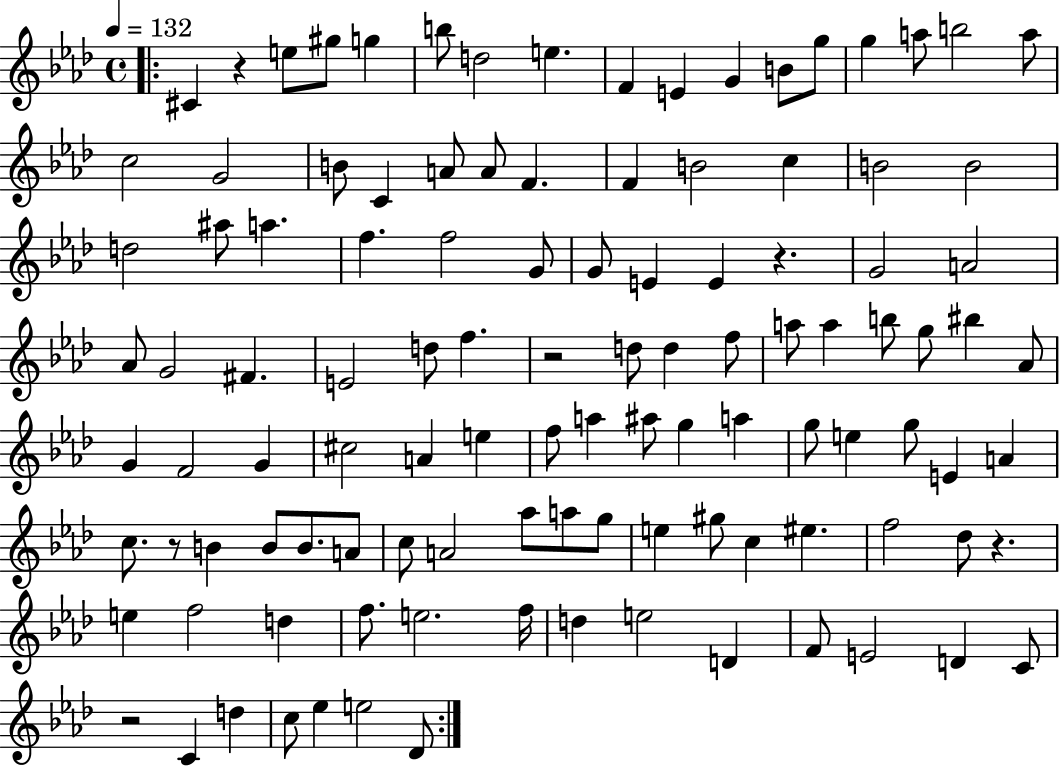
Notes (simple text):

C#4/q R/q E5/e G#5/e G5/q B5/e D5/h E5/q. F4/q E4/q G4/q B4/e G5/e G5/q A5/e B5/h A5/e C5/h G4/h B4/e C4/q A4/e A4/e F4/q. F4/q B4/h C5/q B4/h B4/h D5/h A#5/e A5/q. F5/q. F5/h G4/e G4/e E4/q E4/q R/q. G4/h A4/h Ab4/e G4/h F#4/q. E4/h D5/e F5/q. R/h D5/e D5/q F5/e A5/e A5/q B5/e G5/e B#5/q Ab4/e G4/q F4/h G4/q C#5/h A4/q E5/q F5/e A5/q A#5/e G5/q A5/q G5/e E5/q G5/e E4/q A4/q C5/e. R/e B4/q B4/e B4/e. A4/e C5/e A4/h Ab5/e A5/e G5/e E5/q G#5/e C5/q E#5/q. F5/h Db5/e R/q. E5/q F5/h D5/q F5/e. E5/h. F5/s D5/q E5/h D4/q F4/e E4/h D4/q C4/e R/h C4/q D5/q C5/e Eb5/q E5/h Db4/e